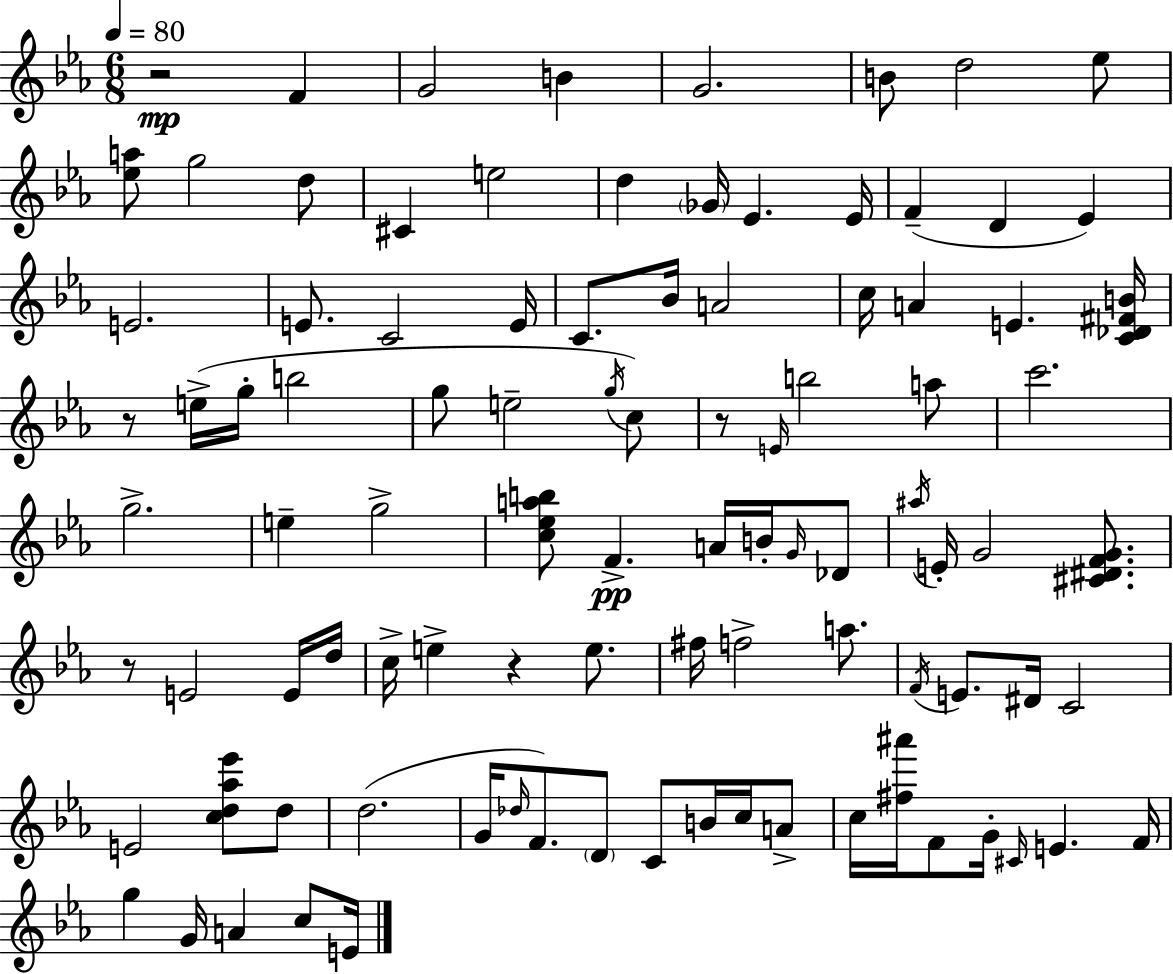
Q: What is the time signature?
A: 6/8